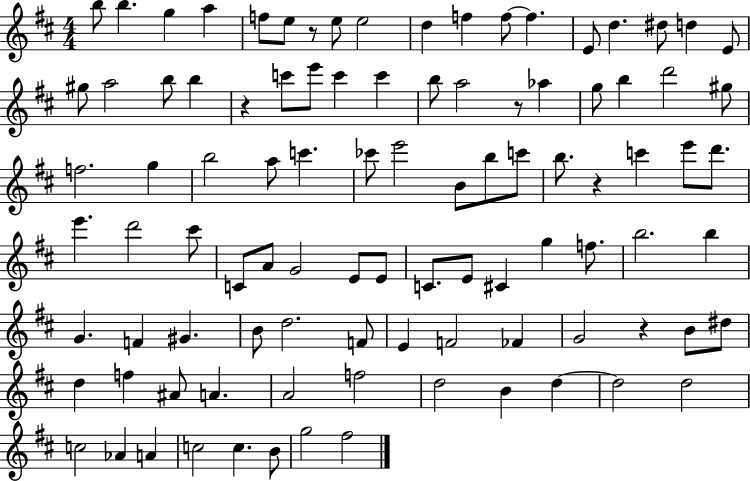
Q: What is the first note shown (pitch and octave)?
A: B5